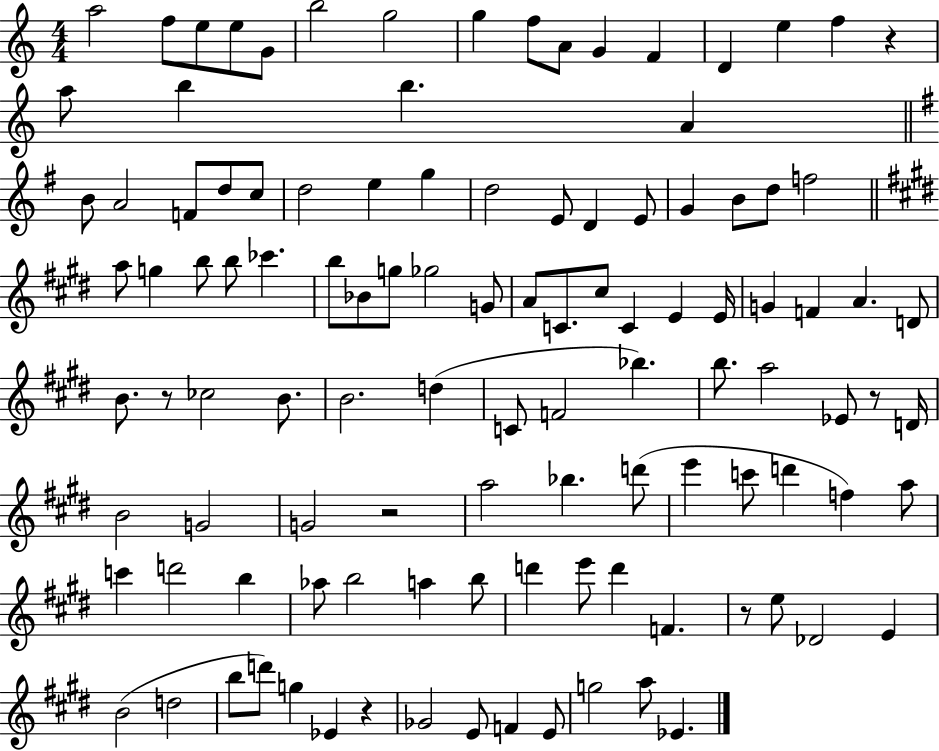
A5/h F5/e E5/e E5/e G4/e B5/h G5/h G5/q F5/e A4/e G4/q F4/q D4/q E5/q F5/q R/q A5/e B5/q B5/q. A4/q B4/e A4/h F4/e D5/e C5/e D5/h E5/q G5/q D5/h E4/e D4/q E4/e G4/q B4/e D5/e F5/h A5/e G5/q B5/e B5/e Cb6/q. B5/e Bb4/e G5/e Gb5/h G4/e A4/e C4/e. C#5/e C4/q E4/q E4/s G4/q F4/q A4/q. D4/e B4/e. R/e Cb5/h B4/e. B4/h. D5/q C4/e F4/h Bb5/q. B5/e. A5/h Eb4/e R/e D4/s B4/h G4/h G4/h R/h A5/h Bb5/q. D6/e E6/q C6/e D6/q F5/q A5/e C6/q D6/h B5/q Ab5/e B5/h A5/q B5/e D6/q E6/e D6/q F4/q. R/e E5/e Db4/h E4/q B4/h D5/h B5/e D6/e G5/q Eb4/q R/q Gb4/h E4/e F4/q E4/e G5/h A5/e Eb4/q.